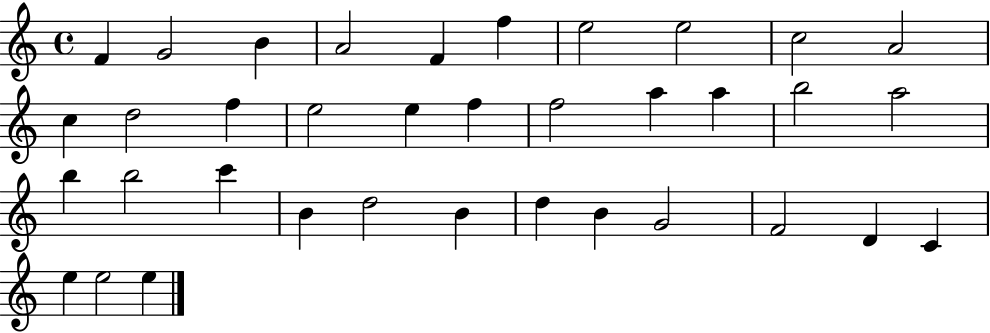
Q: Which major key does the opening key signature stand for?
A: C major